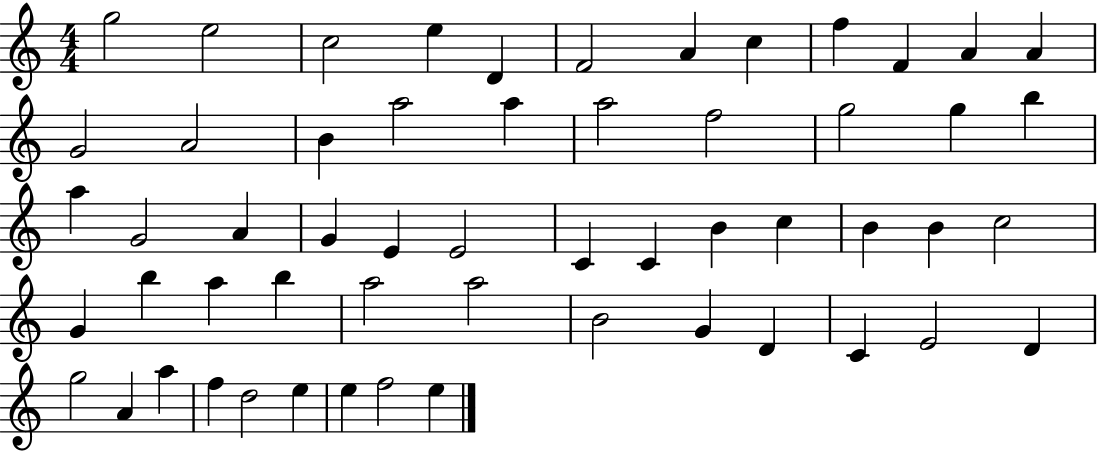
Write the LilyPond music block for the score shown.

{
  \clef treble
  \numericTimeSignature
  \time 4/4
  \key c \major
  g''2 e''2 | c''2 e''4 d'4 | f'2 a'4 c''4 | f''4 f'4 a'4 a'4 | \break g'2 a'2 | b'4 a''2 a''4 | a''2 f''2 | g''2 g''4 b''4 | \break a''4 g'2 a'4 | g'4 e'4 e'2 | c'4 c'4 b'4 c''4 | b'4 b'4 c''2 | \break g'4 b''4 a''4 b''4 | a''2 a''2 | b'2 g'4 d'4 | c'4 e'2 d'4 | \break g''2 a'4 a''4 | f''4 d''2 e''4 | e''4 f''2 e''4 | \bar "|."
}